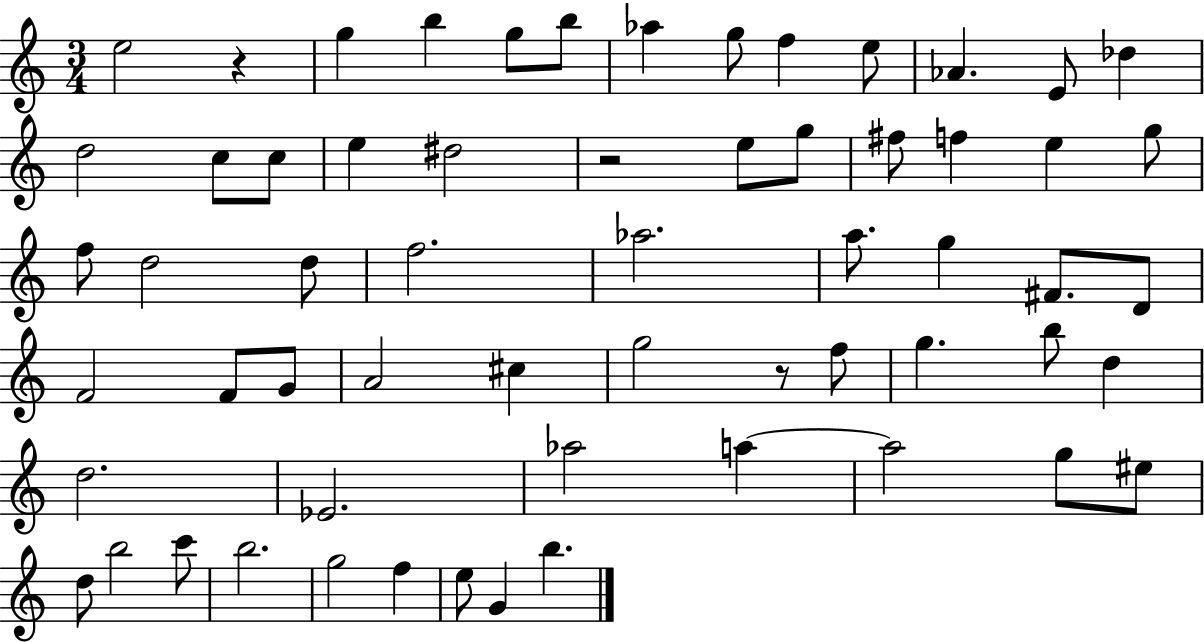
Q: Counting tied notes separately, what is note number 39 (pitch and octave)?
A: F5